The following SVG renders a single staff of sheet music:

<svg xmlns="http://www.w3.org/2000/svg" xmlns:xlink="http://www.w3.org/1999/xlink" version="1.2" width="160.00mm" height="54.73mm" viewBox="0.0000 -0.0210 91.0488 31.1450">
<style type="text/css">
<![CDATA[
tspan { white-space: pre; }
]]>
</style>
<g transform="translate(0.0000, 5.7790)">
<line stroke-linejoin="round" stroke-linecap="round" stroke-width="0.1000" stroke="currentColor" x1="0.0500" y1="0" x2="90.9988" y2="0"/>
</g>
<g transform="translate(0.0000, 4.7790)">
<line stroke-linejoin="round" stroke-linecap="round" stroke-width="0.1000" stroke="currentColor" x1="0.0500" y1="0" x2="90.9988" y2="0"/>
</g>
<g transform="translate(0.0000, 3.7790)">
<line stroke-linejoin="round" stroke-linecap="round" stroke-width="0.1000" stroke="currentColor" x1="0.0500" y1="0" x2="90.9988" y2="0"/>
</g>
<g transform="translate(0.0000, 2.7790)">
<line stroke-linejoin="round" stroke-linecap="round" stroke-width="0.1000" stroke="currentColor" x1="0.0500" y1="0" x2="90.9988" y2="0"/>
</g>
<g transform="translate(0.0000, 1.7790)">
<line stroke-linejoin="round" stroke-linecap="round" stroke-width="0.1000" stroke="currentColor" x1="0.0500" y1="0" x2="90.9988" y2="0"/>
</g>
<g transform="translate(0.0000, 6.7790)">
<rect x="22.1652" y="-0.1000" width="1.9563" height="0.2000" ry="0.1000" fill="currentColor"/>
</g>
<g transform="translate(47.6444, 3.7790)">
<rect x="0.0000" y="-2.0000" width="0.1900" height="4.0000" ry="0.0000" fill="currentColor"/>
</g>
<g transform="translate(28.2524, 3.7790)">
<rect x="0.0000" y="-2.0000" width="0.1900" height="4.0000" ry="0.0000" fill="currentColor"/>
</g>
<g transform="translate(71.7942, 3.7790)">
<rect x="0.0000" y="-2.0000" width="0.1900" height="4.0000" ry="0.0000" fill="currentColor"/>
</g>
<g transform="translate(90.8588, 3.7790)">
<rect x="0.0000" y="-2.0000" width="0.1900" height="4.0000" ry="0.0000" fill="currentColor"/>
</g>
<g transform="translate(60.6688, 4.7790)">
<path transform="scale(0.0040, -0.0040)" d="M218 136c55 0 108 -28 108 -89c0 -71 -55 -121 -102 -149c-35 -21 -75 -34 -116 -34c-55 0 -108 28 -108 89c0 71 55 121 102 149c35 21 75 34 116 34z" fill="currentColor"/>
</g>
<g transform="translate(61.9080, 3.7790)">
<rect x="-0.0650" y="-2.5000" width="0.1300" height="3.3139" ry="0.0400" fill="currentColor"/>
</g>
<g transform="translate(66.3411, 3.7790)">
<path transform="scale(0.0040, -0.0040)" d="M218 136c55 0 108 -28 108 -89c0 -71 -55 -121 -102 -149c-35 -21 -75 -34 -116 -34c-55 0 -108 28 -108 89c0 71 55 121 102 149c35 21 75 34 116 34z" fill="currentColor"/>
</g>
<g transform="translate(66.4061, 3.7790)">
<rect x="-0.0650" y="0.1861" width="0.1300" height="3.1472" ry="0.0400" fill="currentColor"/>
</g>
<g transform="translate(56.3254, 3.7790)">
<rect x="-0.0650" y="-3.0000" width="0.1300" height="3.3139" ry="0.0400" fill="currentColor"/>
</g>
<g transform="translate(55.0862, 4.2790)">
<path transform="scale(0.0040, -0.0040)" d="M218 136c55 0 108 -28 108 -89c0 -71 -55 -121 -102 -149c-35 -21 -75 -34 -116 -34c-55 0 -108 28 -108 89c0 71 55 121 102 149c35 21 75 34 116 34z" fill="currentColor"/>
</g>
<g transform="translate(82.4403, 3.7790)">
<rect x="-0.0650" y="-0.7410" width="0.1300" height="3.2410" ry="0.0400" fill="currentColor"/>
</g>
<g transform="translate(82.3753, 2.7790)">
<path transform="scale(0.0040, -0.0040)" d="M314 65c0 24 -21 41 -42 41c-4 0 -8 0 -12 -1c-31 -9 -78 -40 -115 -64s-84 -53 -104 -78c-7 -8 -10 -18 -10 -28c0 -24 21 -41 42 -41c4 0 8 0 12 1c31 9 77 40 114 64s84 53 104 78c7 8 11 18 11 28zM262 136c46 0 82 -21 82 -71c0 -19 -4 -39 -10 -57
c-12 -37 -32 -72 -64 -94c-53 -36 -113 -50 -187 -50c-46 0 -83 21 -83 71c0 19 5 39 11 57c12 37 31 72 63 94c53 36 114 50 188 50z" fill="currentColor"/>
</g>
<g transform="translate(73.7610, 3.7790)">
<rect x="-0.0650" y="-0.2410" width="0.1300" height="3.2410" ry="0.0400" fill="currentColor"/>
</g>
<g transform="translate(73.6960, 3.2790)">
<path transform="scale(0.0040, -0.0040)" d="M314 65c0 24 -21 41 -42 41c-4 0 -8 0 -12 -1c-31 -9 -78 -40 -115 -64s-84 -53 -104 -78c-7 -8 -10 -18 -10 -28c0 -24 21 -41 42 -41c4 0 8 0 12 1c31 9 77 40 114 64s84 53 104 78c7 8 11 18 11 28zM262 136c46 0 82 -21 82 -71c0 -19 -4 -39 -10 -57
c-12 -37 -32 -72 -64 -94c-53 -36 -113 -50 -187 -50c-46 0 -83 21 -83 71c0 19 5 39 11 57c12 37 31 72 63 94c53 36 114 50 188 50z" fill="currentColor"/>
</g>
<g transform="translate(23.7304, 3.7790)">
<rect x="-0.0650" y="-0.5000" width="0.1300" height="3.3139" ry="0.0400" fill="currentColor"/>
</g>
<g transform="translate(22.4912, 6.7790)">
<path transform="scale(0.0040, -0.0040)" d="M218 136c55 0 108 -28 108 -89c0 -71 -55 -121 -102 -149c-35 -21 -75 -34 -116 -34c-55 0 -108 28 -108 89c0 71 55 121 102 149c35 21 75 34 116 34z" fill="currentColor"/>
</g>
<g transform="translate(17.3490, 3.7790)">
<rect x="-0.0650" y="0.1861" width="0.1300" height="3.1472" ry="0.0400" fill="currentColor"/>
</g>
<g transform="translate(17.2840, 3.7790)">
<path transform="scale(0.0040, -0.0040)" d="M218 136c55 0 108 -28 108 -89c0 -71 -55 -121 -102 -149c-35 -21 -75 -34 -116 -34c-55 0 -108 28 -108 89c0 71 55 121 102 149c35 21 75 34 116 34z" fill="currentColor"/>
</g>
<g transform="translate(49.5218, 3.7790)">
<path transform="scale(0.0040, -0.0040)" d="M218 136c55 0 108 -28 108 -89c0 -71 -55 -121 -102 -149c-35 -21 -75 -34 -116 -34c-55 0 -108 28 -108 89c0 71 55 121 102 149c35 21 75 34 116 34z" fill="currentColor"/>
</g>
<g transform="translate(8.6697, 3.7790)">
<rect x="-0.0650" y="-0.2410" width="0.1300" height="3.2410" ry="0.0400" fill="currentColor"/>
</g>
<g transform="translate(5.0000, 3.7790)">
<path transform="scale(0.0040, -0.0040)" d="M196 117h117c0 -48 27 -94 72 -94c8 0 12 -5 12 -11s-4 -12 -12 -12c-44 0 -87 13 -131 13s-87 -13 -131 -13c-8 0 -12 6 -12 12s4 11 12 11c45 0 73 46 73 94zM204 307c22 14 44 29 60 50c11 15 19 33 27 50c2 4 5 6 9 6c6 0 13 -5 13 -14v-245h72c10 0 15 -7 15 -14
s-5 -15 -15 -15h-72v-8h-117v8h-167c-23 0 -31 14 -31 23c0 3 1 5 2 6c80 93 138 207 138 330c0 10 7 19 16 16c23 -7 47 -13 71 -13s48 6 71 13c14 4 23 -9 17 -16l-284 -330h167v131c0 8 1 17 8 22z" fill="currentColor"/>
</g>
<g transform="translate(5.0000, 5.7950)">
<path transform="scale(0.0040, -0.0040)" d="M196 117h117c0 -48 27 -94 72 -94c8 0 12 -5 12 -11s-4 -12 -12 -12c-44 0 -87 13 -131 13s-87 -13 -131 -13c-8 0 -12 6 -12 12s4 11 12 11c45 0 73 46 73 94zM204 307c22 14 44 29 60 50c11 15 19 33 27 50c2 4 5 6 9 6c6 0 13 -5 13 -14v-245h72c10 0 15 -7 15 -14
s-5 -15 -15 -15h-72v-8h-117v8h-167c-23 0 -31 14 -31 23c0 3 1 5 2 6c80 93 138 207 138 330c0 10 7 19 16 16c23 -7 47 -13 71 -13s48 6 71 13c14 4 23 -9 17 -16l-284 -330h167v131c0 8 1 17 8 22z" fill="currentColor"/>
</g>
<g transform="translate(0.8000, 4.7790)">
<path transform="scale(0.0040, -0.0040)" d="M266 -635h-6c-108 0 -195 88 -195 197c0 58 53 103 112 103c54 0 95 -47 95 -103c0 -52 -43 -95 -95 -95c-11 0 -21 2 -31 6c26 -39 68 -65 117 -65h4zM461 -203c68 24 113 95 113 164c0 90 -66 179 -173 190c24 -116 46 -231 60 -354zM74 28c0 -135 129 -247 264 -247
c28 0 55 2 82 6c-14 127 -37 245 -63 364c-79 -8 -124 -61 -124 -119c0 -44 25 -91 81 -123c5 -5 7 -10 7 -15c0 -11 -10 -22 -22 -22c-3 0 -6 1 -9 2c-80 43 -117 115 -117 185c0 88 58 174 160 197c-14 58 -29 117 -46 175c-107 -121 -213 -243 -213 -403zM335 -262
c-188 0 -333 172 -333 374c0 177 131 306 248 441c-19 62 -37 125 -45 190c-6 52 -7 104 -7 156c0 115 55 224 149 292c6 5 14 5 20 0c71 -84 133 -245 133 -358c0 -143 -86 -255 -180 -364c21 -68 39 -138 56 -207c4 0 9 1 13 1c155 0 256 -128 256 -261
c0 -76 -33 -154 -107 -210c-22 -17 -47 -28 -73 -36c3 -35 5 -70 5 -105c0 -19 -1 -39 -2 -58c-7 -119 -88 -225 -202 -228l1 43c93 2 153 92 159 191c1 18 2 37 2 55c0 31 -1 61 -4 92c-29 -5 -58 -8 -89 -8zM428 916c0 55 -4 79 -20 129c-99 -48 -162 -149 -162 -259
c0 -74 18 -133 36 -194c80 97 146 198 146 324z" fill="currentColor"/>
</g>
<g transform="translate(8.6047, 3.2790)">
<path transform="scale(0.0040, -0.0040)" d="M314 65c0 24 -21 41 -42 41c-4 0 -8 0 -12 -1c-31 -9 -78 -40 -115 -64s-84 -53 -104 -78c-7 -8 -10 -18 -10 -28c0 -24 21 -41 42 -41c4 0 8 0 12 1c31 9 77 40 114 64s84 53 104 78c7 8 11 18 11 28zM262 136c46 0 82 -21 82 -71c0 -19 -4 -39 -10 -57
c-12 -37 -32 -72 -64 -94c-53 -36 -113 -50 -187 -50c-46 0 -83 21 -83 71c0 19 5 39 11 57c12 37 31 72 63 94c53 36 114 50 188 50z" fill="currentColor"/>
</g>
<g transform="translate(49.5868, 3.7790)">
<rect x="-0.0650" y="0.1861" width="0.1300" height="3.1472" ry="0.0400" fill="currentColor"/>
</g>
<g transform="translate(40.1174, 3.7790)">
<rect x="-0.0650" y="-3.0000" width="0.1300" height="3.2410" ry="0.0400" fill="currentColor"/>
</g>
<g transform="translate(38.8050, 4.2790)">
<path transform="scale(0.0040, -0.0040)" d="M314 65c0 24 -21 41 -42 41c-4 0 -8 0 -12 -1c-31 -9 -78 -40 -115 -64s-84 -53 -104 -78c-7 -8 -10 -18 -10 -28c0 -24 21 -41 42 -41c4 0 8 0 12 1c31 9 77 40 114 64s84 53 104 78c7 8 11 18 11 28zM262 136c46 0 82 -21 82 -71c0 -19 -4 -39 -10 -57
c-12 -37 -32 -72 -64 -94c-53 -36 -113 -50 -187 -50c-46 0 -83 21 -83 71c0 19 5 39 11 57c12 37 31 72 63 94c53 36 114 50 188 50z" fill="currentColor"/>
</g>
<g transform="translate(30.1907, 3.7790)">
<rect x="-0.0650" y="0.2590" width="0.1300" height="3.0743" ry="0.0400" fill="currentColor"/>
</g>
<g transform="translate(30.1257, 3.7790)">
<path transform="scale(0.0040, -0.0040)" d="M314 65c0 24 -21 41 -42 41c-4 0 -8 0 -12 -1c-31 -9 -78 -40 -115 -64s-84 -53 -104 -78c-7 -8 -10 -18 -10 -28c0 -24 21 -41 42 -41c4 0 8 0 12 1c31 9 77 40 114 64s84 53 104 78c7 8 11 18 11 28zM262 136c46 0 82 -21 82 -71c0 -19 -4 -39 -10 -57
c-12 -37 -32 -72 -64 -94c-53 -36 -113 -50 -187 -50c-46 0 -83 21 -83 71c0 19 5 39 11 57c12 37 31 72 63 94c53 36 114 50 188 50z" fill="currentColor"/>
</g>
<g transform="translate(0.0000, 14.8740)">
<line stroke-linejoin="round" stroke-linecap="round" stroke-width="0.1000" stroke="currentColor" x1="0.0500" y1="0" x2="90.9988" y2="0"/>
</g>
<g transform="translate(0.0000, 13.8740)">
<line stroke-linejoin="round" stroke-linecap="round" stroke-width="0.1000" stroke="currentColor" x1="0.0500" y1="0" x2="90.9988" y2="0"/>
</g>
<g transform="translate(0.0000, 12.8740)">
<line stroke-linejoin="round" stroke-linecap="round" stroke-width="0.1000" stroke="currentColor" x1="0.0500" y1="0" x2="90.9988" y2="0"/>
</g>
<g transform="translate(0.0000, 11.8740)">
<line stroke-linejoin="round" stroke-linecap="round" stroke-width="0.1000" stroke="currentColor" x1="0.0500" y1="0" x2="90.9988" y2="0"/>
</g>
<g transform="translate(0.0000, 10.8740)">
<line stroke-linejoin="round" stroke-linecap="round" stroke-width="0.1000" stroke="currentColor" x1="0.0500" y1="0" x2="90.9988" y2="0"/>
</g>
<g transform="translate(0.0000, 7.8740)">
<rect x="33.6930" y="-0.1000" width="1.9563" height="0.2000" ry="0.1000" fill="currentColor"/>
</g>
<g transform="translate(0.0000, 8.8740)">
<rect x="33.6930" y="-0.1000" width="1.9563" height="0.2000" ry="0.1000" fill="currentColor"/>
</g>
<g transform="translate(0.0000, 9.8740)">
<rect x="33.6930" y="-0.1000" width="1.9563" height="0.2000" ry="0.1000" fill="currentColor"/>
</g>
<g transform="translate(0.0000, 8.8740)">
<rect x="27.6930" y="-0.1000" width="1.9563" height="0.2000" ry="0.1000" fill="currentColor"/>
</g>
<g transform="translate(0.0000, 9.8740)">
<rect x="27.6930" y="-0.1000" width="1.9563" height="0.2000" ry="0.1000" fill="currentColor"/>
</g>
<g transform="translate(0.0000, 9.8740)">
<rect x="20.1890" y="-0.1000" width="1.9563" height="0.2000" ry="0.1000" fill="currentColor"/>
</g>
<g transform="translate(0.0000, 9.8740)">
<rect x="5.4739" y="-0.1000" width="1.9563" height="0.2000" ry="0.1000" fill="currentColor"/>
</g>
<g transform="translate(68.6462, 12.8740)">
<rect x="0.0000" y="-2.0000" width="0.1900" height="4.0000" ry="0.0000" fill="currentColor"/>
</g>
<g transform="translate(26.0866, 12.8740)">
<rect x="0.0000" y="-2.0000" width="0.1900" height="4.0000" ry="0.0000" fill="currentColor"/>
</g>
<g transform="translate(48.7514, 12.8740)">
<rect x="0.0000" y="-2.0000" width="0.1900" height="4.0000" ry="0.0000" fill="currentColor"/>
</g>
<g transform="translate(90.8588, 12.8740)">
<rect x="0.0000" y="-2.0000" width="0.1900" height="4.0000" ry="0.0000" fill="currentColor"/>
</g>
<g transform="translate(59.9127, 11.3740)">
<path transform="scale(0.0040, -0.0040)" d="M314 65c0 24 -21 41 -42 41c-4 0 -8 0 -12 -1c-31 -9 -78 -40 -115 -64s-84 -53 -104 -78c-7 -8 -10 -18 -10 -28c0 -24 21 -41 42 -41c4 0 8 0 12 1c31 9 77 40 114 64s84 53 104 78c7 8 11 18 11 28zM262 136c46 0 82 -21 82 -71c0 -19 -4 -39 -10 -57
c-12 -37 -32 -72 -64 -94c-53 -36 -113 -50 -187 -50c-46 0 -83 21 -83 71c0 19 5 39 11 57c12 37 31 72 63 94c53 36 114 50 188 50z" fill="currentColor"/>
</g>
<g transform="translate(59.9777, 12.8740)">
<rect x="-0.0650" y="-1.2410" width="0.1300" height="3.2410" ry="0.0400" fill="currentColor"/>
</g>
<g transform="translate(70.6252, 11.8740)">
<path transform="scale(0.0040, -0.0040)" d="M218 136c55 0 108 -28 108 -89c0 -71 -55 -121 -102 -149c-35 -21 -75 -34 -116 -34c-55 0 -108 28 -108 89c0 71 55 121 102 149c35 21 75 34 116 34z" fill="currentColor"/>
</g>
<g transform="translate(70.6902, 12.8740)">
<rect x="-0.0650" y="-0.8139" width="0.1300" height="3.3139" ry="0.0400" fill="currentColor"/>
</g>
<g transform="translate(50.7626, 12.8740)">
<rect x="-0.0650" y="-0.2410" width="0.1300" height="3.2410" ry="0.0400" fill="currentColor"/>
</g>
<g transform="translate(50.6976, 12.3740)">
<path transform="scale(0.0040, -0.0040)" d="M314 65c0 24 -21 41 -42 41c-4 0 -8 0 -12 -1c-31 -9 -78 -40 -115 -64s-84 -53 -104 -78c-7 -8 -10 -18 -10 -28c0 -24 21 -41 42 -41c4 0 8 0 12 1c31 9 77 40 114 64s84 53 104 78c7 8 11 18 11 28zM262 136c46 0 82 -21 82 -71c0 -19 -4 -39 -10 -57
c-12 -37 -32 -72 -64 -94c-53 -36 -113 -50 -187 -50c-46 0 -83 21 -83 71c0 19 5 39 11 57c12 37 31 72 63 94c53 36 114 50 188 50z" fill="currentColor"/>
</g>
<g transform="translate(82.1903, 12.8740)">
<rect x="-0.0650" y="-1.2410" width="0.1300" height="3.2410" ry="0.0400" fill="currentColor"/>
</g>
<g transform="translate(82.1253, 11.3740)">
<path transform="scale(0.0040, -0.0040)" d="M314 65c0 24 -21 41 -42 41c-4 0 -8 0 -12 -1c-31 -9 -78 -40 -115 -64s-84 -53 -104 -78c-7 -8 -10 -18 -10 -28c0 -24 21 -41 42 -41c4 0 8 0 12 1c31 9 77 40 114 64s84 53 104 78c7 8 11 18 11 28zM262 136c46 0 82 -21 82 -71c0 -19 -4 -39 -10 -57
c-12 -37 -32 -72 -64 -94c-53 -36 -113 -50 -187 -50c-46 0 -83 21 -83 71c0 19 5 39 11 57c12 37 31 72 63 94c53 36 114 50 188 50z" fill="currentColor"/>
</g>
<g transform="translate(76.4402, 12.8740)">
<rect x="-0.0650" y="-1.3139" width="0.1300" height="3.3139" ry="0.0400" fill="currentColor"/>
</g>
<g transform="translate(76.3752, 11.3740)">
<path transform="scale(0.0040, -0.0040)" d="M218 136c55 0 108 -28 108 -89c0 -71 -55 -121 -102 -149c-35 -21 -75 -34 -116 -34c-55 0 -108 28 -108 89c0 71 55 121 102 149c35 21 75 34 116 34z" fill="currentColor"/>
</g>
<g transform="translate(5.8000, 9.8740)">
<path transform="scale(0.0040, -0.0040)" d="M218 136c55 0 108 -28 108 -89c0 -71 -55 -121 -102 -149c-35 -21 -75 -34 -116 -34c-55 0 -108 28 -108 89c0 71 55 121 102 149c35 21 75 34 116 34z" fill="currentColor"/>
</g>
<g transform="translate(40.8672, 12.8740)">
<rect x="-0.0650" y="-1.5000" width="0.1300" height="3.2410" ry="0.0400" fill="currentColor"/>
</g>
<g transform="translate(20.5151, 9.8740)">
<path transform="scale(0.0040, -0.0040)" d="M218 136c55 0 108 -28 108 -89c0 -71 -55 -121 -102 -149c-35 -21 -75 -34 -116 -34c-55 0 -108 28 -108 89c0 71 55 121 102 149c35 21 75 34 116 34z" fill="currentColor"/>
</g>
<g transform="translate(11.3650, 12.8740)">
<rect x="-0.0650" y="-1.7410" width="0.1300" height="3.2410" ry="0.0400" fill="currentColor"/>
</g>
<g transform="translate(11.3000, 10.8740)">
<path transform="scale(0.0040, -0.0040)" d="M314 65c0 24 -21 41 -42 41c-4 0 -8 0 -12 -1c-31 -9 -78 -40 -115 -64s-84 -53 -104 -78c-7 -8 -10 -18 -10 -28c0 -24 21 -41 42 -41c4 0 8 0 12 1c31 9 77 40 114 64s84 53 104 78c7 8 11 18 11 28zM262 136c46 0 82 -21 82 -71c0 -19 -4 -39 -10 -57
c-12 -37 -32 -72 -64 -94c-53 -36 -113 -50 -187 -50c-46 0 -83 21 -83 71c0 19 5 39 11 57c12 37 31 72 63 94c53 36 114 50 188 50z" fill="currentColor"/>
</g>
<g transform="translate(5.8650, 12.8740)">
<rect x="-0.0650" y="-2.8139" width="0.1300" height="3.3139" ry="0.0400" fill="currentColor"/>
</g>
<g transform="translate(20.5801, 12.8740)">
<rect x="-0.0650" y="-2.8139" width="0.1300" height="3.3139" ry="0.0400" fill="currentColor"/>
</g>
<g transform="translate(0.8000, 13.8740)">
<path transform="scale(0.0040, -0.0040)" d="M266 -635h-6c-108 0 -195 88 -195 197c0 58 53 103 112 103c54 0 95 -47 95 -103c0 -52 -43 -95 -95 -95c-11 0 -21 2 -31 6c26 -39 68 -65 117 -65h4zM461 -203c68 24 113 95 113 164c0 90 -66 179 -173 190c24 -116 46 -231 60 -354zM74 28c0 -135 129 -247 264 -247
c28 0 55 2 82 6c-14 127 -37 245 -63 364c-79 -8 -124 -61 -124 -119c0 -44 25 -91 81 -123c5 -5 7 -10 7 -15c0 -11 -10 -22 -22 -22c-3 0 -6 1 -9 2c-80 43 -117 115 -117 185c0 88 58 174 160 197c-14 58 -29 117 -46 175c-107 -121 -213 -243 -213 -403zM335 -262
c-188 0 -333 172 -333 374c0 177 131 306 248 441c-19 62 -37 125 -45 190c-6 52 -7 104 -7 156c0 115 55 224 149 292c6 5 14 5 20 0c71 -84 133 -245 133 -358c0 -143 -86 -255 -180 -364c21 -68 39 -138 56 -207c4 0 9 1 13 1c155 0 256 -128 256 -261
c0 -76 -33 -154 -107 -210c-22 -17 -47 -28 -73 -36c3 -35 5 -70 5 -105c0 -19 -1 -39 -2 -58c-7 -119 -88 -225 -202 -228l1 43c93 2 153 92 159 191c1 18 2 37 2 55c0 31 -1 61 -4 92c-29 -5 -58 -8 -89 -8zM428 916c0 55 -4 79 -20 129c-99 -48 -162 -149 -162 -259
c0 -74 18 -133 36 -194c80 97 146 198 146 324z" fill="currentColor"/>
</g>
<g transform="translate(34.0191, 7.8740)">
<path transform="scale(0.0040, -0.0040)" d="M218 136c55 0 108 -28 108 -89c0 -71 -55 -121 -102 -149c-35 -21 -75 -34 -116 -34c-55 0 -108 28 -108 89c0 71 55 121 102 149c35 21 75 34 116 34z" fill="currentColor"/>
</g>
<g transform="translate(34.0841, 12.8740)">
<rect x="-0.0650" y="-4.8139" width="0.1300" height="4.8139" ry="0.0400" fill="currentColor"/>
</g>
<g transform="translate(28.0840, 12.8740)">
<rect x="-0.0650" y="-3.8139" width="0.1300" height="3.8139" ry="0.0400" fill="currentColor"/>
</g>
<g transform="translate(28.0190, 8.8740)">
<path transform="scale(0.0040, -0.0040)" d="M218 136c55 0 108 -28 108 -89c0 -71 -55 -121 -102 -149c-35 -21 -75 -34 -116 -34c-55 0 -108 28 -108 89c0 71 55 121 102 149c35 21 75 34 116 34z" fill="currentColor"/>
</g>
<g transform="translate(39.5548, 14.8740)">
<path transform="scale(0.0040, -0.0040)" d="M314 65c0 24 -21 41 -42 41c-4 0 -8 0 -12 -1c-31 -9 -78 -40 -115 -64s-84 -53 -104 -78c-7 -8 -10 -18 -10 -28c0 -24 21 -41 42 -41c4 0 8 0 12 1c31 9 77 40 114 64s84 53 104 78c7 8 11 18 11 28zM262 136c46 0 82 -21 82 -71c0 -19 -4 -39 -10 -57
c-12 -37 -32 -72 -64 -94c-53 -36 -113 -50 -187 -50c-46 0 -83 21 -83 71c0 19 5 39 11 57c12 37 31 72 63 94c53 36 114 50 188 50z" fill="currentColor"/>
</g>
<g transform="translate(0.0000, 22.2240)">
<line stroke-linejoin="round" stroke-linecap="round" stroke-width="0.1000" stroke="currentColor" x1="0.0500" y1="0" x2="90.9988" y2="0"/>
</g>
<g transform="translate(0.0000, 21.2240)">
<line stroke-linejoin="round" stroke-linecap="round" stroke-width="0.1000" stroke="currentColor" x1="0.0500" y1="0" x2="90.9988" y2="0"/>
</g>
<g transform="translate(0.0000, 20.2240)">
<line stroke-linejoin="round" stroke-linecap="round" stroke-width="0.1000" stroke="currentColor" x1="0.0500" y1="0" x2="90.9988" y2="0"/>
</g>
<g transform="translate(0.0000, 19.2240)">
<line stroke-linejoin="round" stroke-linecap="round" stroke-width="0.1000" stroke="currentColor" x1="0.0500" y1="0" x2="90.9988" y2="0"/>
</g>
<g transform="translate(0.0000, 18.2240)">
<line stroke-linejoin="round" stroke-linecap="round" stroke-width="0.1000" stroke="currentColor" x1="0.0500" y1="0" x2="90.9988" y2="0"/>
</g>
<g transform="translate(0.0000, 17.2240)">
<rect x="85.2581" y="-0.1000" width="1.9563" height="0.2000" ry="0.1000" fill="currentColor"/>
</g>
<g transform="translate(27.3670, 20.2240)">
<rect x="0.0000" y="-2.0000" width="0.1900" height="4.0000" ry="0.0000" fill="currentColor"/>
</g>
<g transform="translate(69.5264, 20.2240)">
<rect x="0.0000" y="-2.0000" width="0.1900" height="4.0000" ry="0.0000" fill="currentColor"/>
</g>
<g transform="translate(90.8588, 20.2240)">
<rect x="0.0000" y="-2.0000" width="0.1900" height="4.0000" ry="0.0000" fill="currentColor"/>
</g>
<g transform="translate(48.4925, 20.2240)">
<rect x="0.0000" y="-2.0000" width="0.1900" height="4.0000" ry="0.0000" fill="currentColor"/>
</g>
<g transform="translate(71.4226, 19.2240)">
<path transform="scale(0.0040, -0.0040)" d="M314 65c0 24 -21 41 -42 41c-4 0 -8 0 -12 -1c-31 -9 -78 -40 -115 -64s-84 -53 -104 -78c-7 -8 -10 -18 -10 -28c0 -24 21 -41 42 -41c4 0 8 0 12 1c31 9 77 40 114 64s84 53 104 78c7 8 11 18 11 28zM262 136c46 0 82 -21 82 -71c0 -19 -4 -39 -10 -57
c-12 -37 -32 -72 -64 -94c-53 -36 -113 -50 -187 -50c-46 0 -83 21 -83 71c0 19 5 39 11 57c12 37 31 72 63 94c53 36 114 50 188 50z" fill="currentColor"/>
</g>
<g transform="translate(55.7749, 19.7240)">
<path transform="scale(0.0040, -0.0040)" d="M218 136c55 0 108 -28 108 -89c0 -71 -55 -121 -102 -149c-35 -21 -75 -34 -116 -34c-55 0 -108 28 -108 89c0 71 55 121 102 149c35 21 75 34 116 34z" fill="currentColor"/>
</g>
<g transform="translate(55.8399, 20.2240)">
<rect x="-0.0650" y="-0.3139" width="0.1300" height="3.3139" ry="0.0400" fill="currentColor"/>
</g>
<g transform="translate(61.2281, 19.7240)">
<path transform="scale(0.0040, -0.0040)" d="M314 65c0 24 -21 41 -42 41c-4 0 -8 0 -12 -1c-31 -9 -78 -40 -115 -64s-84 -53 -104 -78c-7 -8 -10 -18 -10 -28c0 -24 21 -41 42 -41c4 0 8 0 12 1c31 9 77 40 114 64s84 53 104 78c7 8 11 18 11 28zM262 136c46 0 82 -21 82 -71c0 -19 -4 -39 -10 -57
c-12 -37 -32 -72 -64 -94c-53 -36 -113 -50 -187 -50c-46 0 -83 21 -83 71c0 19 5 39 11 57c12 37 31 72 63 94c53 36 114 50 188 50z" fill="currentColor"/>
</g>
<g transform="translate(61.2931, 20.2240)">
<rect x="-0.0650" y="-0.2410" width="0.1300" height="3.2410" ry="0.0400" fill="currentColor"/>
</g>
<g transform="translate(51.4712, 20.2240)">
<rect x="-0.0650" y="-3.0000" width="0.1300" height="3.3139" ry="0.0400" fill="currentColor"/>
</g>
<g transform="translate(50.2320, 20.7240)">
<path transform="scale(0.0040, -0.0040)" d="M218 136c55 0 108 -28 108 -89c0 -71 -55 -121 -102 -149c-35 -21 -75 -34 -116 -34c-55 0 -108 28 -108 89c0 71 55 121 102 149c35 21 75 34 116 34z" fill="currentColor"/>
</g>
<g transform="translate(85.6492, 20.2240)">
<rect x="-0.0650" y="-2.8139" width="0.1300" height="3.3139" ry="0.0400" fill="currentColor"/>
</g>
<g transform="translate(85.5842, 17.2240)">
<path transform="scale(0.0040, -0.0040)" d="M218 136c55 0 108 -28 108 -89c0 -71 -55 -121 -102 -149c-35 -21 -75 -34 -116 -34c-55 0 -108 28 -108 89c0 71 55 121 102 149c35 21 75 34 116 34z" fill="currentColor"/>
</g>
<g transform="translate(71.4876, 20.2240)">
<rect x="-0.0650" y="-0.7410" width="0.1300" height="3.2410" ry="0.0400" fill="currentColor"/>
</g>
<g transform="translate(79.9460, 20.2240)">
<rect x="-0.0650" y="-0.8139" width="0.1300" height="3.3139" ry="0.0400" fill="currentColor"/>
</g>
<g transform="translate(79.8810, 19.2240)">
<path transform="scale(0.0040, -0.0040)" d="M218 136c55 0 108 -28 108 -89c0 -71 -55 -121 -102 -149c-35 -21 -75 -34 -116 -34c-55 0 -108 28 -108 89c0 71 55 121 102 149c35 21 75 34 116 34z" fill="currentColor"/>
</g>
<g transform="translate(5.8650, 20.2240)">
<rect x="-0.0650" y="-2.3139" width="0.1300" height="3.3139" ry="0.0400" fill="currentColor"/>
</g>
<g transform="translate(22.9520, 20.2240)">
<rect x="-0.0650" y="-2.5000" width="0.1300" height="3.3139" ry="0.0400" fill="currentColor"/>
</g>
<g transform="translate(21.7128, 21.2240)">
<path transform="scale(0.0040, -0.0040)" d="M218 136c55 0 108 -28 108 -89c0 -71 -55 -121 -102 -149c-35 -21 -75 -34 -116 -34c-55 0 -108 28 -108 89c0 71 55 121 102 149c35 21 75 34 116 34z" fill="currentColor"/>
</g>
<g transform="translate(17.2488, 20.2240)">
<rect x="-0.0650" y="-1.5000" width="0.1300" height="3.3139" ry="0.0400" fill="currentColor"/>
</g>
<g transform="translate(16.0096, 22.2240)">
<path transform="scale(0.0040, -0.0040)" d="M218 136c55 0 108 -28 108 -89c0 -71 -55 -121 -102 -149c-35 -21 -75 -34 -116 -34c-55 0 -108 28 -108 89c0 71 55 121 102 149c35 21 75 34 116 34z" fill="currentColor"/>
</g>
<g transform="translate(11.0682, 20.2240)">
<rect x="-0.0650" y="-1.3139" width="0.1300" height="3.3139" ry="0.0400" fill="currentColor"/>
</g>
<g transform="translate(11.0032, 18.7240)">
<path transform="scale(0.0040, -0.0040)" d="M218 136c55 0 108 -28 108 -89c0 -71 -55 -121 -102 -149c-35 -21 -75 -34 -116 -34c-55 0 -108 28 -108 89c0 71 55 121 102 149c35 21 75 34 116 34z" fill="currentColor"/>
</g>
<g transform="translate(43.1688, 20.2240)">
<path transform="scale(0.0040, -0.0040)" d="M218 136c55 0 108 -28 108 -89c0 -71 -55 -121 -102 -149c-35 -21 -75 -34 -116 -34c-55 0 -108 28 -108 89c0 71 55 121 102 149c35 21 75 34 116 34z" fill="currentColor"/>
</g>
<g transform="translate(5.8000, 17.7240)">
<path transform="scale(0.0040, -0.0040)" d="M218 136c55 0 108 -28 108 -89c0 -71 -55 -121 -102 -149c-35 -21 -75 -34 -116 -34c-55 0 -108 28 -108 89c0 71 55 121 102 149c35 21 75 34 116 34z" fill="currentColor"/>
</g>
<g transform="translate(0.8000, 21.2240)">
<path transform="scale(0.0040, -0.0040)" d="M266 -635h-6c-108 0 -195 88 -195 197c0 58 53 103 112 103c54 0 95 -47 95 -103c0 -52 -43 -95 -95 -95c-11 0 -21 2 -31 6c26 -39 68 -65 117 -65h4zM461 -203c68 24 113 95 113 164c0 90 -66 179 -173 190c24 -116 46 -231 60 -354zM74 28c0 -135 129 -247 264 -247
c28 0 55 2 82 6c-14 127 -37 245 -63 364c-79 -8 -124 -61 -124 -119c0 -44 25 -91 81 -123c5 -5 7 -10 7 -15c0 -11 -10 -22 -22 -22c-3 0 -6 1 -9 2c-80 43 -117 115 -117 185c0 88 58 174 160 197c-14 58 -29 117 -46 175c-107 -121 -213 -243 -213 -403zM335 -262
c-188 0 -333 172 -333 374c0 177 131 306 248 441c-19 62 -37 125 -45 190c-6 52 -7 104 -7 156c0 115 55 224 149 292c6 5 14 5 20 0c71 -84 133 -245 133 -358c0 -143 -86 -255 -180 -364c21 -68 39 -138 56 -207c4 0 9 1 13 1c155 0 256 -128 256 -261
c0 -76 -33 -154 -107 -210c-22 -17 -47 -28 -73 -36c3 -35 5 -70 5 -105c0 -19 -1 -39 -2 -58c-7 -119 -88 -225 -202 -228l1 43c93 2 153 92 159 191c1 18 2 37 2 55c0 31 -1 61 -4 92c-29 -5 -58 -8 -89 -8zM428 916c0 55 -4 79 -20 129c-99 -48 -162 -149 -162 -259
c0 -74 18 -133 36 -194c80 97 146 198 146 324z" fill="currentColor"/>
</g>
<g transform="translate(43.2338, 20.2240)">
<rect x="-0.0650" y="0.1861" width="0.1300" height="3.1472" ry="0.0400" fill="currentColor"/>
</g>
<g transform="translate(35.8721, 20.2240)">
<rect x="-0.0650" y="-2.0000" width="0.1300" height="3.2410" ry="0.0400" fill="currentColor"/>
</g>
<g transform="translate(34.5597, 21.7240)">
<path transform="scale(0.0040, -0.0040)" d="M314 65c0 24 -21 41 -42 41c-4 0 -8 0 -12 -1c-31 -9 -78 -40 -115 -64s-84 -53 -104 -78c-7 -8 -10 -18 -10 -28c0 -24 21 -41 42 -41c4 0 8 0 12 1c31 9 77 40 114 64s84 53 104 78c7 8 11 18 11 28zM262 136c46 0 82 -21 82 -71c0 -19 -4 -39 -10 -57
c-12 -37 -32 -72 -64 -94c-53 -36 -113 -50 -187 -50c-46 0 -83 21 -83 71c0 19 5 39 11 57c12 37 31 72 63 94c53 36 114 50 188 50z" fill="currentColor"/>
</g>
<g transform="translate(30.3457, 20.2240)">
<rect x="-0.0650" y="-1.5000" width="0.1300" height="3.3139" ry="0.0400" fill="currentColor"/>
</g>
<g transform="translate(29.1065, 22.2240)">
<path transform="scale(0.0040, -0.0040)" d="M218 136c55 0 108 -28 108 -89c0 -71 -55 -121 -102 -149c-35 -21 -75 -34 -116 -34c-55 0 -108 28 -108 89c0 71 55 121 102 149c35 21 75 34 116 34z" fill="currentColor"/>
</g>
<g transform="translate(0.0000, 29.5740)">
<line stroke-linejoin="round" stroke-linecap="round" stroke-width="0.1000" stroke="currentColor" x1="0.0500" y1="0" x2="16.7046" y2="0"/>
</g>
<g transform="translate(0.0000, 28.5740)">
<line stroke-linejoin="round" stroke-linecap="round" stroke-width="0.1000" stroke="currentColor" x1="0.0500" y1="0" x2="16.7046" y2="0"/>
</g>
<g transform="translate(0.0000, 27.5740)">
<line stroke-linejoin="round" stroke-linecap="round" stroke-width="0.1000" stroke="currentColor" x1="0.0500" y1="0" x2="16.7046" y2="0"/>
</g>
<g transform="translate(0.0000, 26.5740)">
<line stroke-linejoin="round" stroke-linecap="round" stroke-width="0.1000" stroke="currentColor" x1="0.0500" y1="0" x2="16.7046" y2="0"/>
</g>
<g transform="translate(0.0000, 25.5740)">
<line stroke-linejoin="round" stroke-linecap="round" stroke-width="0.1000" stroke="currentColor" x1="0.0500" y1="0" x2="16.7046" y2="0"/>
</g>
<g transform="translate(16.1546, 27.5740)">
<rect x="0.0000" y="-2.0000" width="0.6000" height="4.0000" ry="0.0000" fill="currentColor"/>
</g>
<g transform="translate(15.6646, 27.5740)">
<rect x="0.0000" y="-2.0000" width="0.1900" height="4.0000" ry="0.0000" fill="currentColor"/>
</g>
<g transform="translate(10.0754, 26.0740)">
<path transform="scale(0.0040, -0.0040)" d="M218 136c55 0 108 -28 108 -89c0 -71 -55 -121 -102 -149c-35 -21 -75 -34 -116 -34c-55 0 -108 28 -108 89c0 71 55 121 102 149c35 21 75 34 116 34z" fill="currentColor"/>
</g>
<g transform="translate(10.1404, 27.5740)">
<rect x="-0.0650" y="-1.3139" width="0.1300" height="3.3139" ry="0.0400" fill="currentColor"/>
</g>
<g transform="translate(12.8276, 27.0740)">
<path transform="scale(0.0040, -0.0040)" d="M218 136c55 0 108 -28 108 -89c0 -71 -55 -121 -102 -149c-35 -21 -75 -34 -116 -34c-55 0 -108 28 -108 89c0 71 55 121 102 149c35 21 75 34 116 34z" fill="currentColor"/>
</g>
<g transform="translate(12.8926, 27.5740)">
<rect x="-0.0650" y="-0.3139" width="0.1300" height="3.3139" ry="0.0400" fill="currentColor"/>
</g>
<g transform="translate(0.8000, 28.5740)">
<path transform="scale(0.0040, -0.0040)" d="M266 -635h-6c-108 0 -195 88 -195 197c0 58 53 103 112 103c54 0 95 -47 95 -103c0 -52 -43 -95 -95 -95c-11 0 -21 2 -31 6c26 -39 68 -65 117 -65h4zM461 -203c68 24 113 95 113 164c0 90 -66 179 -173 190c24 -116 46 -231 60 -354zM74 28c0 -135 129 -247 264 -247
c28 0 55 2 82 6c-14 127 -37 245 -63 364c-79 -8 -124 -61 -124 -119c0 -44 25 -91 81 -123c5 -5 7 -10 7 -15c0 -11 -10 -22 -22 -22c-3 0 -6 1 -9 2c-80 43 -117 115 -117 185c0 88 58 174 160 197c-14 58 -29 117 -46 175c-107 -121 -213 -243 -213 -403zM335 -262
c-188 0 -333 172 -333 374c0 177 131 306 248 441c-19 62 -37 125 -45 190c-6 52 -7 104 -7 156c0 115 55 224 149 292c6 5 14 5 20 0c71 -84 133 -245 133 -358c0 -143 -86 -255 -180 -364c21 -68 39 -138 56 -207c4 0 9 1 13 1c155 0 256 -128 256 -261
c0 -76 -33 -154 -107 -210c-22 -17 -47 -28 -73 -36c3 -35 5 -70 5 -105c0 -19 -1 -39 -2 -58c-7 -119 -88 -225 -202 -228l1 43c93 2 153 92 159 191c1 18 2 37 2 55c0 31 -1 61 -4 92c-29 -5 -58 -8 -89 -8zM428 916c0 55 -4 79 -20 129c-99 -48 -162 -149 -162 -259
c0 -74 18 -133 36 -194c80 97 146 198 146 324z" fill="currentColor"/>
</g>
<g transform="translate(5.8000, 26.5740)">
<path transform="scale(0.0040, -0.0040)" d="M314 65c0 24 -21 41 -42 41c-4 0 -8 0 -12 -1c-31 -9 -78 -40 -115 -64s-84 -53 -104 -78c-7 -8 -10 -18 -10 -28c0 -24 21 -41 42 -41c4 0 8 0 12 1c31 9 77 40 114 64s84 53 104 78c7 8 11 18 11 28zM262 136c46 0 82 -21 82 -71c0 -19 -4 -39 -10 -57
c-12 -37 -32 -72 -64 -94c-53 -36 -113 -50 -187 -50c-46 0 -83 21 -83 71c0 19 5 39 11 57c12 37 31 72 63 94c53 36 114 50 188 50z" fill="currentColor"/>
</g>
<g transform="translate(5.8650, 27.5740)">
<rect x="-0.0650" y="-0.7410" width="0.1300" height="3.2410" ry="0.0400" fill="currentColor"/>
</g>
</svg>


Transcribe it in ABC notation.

X:1
T:
M:4/4
L:1/8
K:C
c4 B2 C2 | B4 A4 | B2 A2 G2 B2 | c4 d4 |
a2 f4 a2 | c'2 e'2 E4 | c4 e4 | d2 e2 e4 |
g2 e2 E2 G2 | E2 F4 B2 | A2 c2 c4 | d4 d2 a2 |
d4 e2 c2 |]